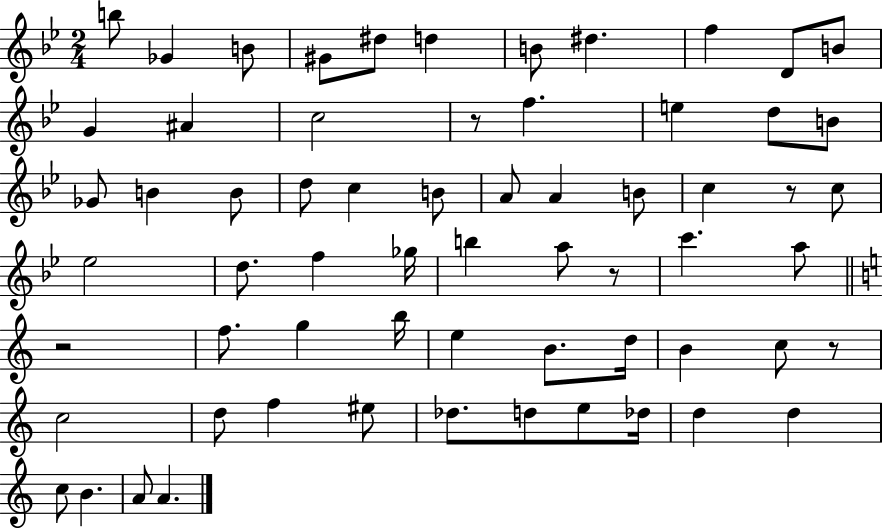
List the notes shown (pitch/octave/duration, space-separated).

B5/e Gb4/q B4/e G#4/e D#5/e D5/q B4/e D#5/q. F5/q D4/e B4/e G4/q A#4/q C5/h R/e F5/q. E5/q D5/e B4/e Gb4/e B4/q B4/e D5/e C5/q B4/e A4/e A4/q B4/e C5/q R/e C5/e Eb5/h D5/e. F5/q Gb5/s B5/q A5/e R/e C6/q. A5/e R/h F5/e. G5/q B5/s E5/q B4/e. D5/s B4/q C5/e R/e C5/h D5/e F5/q E#5/e Db5/e. D5/e E5/e Db5/s D5/q D5/q C5/e B4/q. A4/e A4/q.